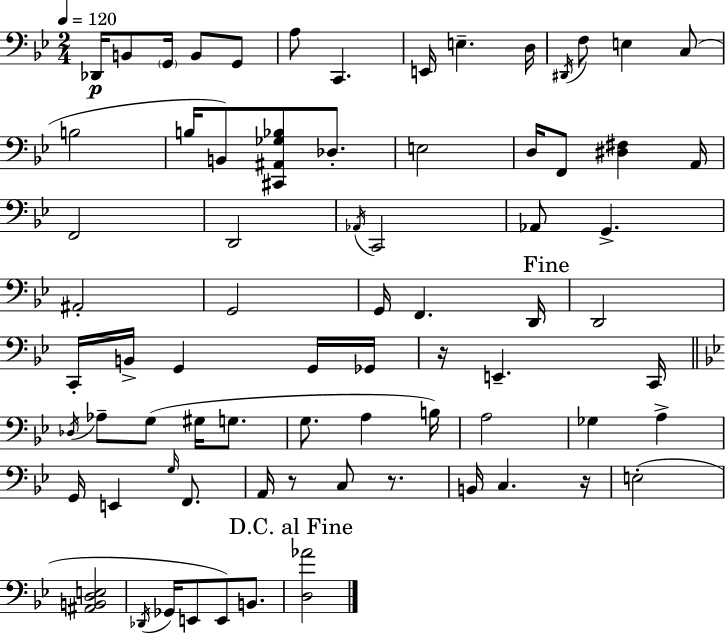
{
  \clef bass
  \numericTimeSignature
  \time 2/4
  \key g \minor
  \tempo 4 = 120
  des,16\p b,8 \parenthesize g,16 b,8 g,8 | a8 c,4. | e,16 e4.-- d16 | \acciaccatura { dis,16 } f8 e4 c8( | \break b2 | b16 b,8) <cis, ais, ges bes>8 des8.-. | e2 | d16 f,8 <dis fis>4 a,16 | \break f,2 | d,2 | \acciaccatura { aes,16 } c,2 | aes,8 g,4.-> | \break ais,2-. | g,2 | g,16 f,4. d,16 | \once \override Score.RehearsalMark.break-visibility = #begin-of-line-invisible \once \override Score.RehearsalMark.self-alignment-X = #RIGHT \mark "Fine" d,2 | \break c,16-. b,16-> g,4 g,16 ges,16 | r16 e,4.-- c,16 | \bar "||" \break \key bes \major \acciaccatura { des16 } aes8-- g8( gis16 g8. | g8. a4 b16) | a2 | ges4 a4-> | \break g,16 e,4 \grace { g16 } f,8. | a,16 r8 c8 r8. | b,16 c4. r16 | e2-.( | \break <ais, b, d e>2 | \acciaccatura { des,16 } ges,16 e,8 e,8) b,8. | <d aes'>2 | \once \override Score.RehearsalMark.break-visibility = #begin-of-line-invisible \once \override Score.RehearsalMark.self-alignment-X = #RIGHT \mark "D.C. al Fine" \bar "|."
}